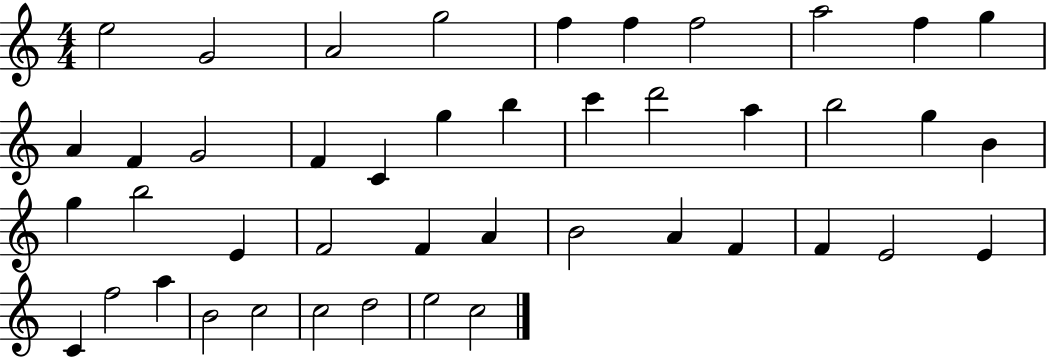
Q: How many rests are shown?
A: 0